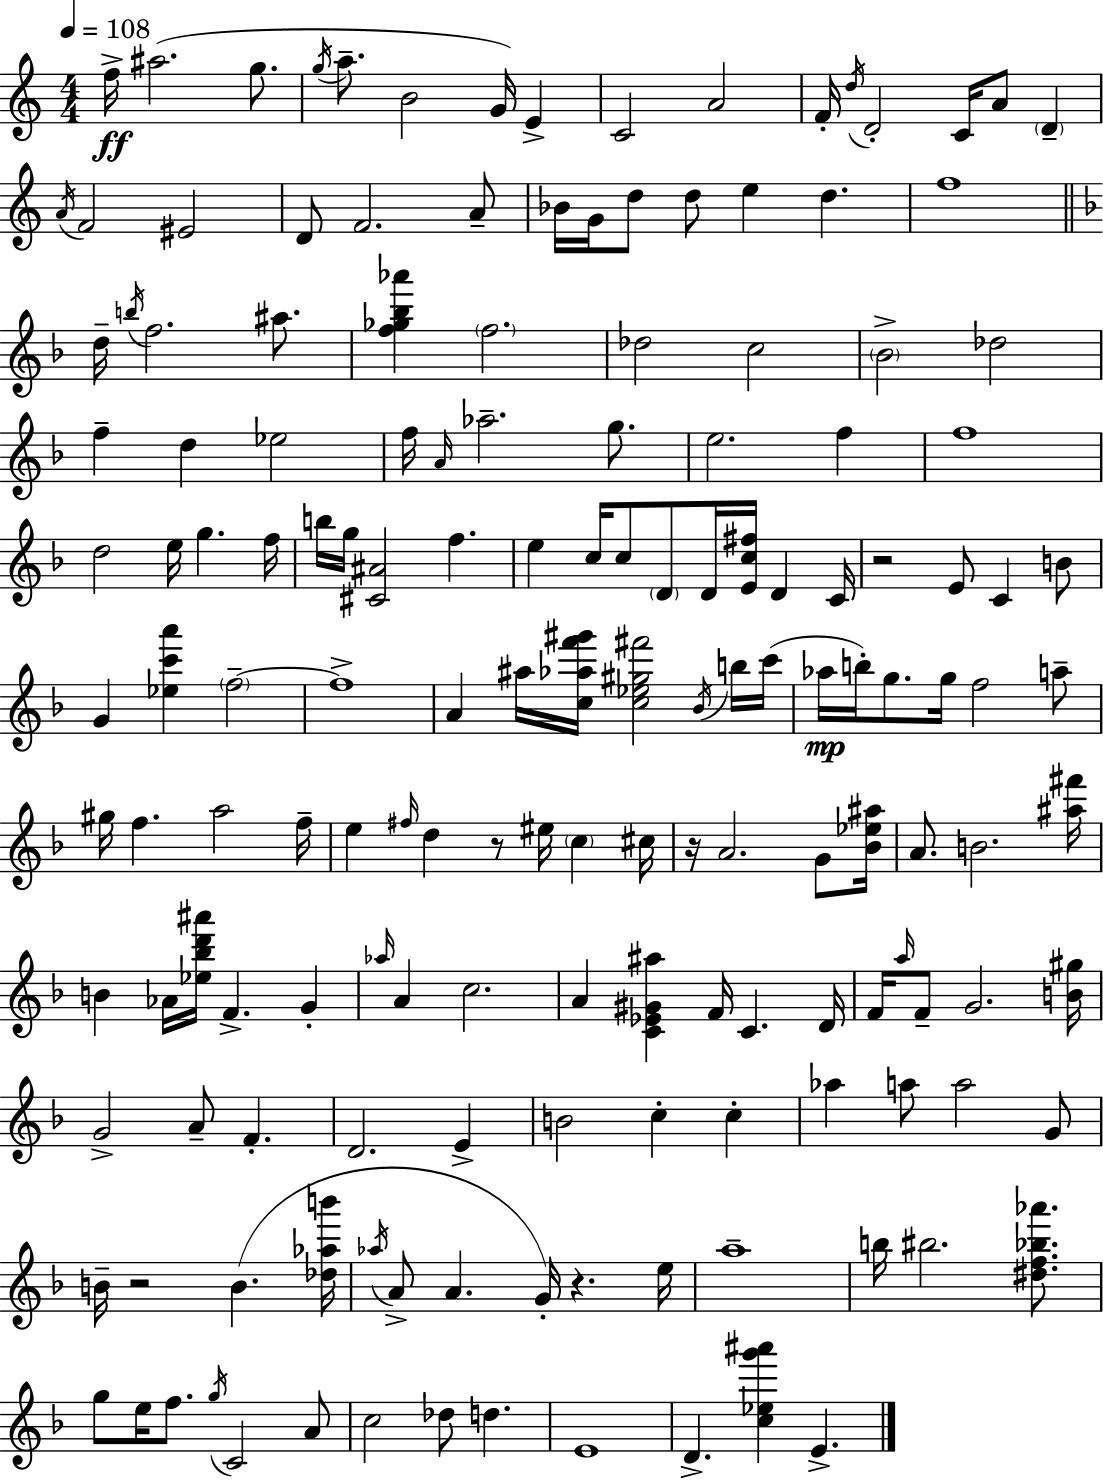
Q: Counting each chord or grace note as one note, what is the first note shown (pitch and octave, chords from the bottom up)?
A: F5